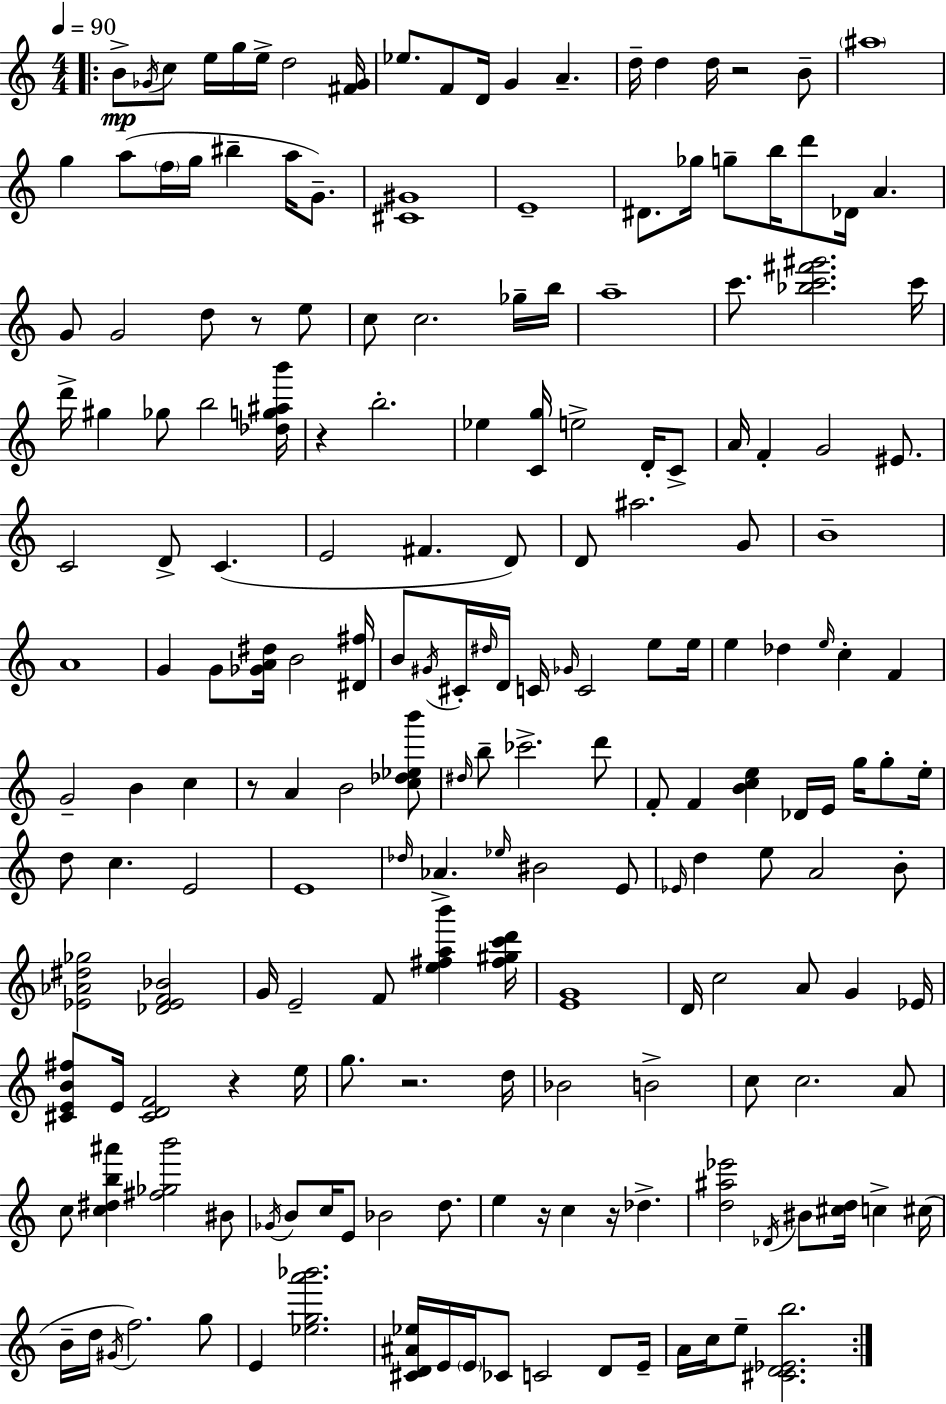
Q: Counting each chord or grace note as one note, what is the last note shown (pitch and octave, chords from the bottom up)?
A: [C#4,D4,Eb4,B5]